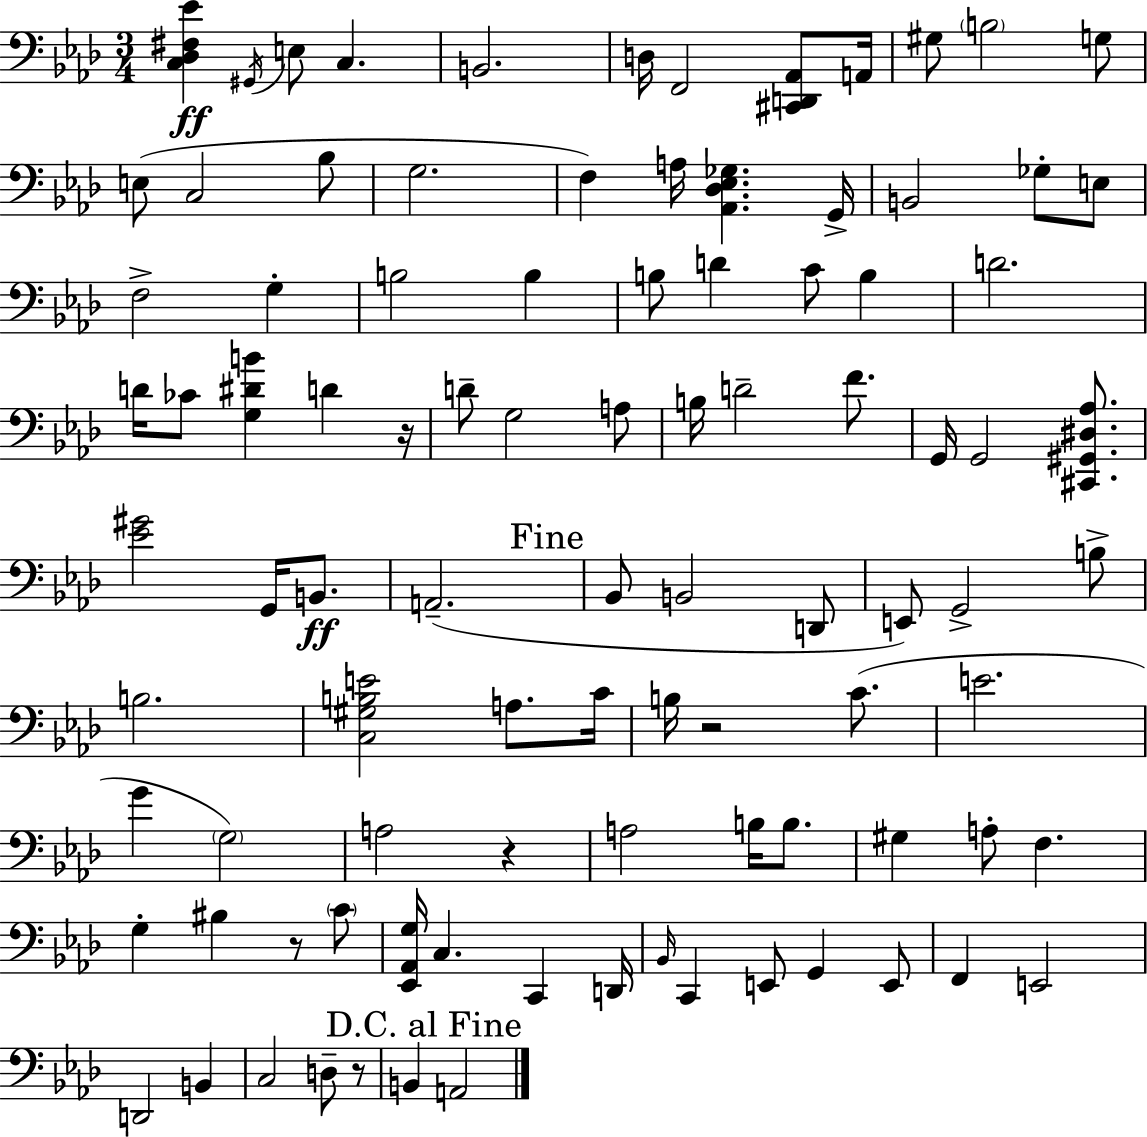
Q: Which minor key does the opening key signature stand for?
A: F minor